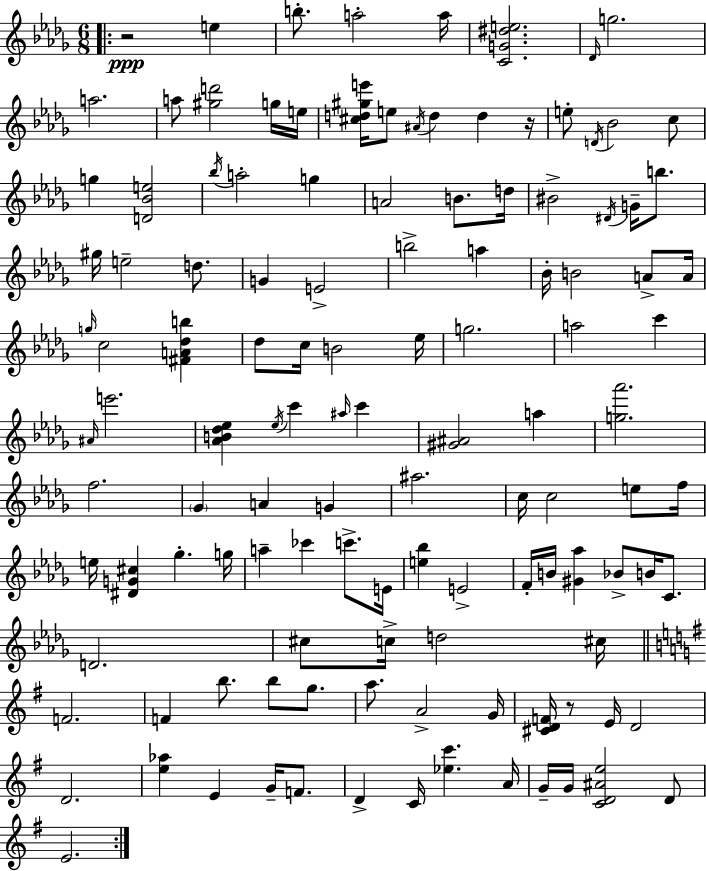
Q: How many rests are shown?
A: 3